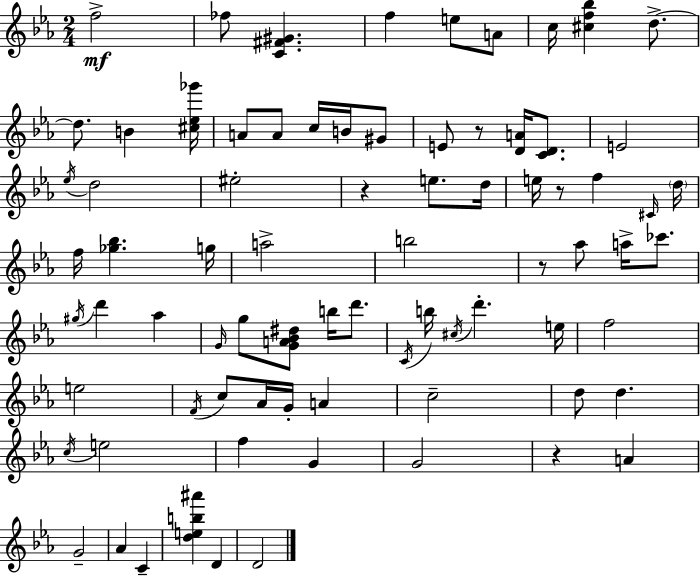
F5/h Fb5/e [C4,F#4,G#4]/q. F5/q E5/e A4/e C5/s [C#5,F5,Bb5]/q D5/e. D5/e. B4/q [C#5,Eb5,Gb6]/s A4/e A4/e C5/s B4/s G#4/e E4/e R/e [D4,A4]/s [C4,D4]/e. E4/h {Eb5/s} D5/h E#5/h R/q E5/e. D5/s E5/s R/e F5/q {C#4/s} D5/s F5/s [Gb5,Bb5]/q. G5/s A5/h B5/h R/e Ab5/e A5/s Cb6/e. {G#5/s} D6/q Ab5/q {G4/s} G5/e [G4,A4,Bb4,D#5]/e B5/s D6/e. {C4/s} B5/s {C#5/s} D6/q. E5/s F5/h E5/h {F4/s} C5/e Ab4/s G4/s A4/q C5/h D5/e D5/q. {C5/s} E5/h F5/q G4/q G4/h R/q A4/q G4/h Ab4/q C4/q [D5,E5,B5,A#6]/q D4/q D4/h